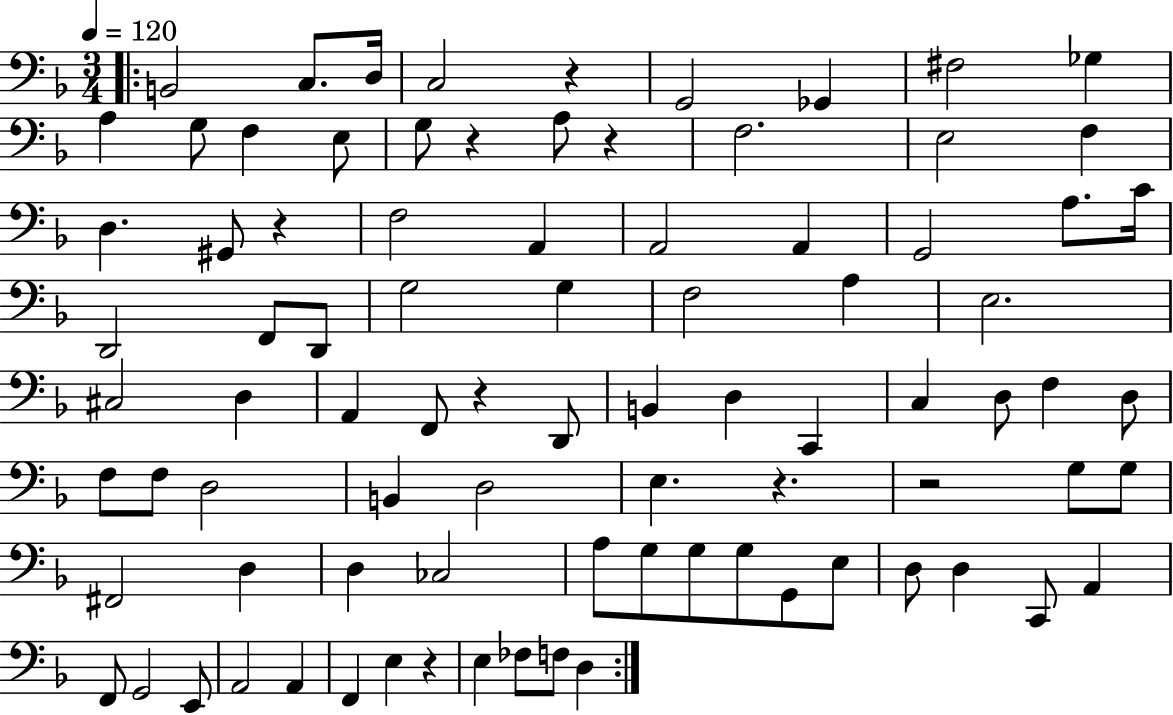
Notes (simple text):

B2/h C3/e. D3/s C3/h R/q G2/h Gb2/q F#3/h Gb3/q A3/q G3/e F3/q E3/e G3/e R/q A3/e R/q F3/h. E3/h F3/q D3/q. G#2/e R/q F3/h A2/q A2/h A2/q G2/h A3/e. C4/s D2/h F2/e D2/e G3/h G3/q F3/h A3/q E3/h. C#3/h D3/q A2/q F2/e R/q D2/e B2/q D3/q C2/q C3/q D3/e F3/q D3/e F3/e F3/e D3/h B2/q D3/h E3/q. R/q. R/h G3/e G3/e F#2/h D3/q D3/q Cb3/h A3/e G3/e G3/e G3/e G2/e E3/e D3/e D3/q C2/e A2/q F2/e G2/h E2/e A2/h A2/q F2/q E3/q R/q E3/q Fb3/e F3/e D3/q